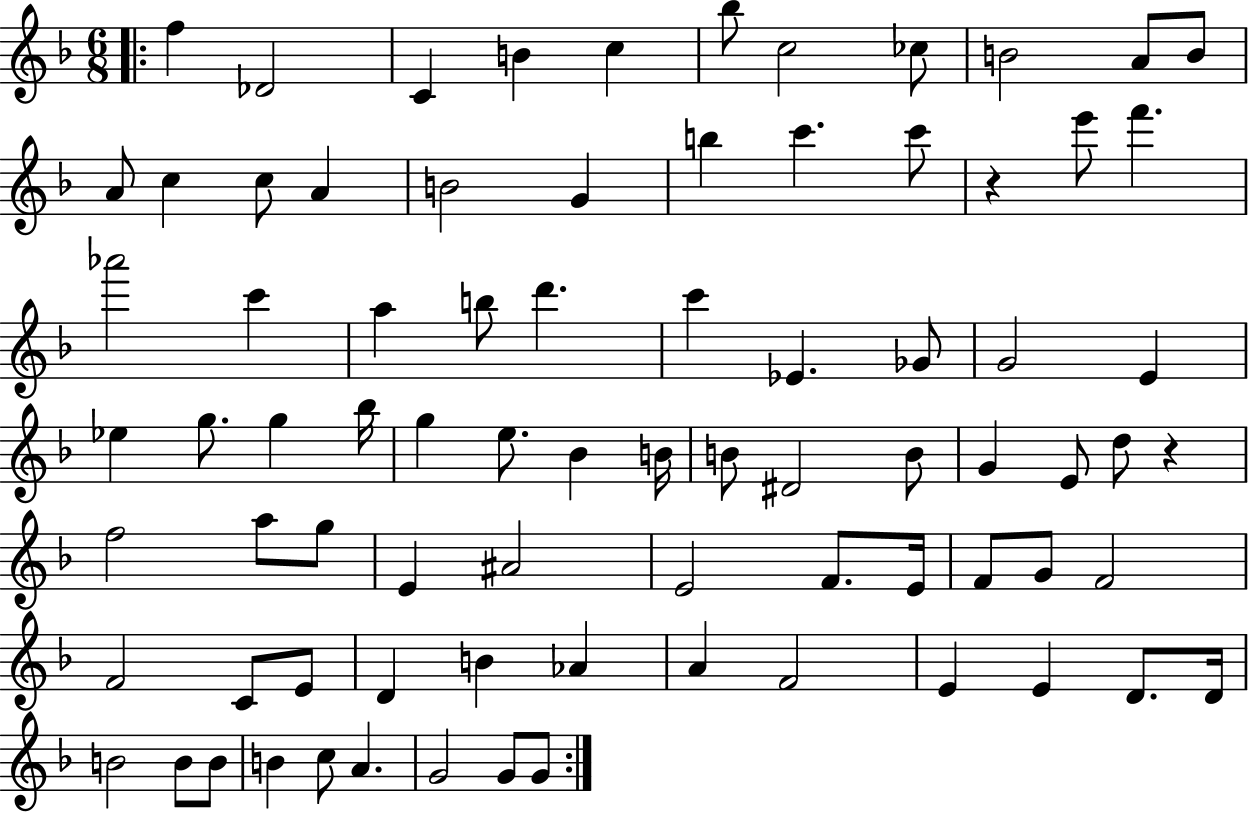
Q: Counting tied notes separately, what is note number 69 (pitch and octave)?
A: D4